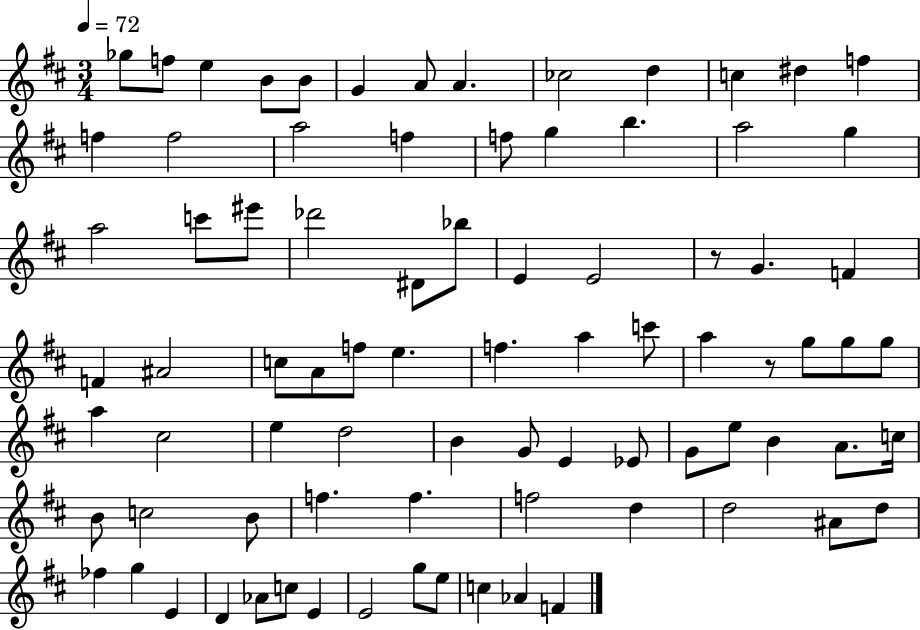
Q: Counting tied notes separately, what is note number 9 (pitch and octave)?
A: Cb5